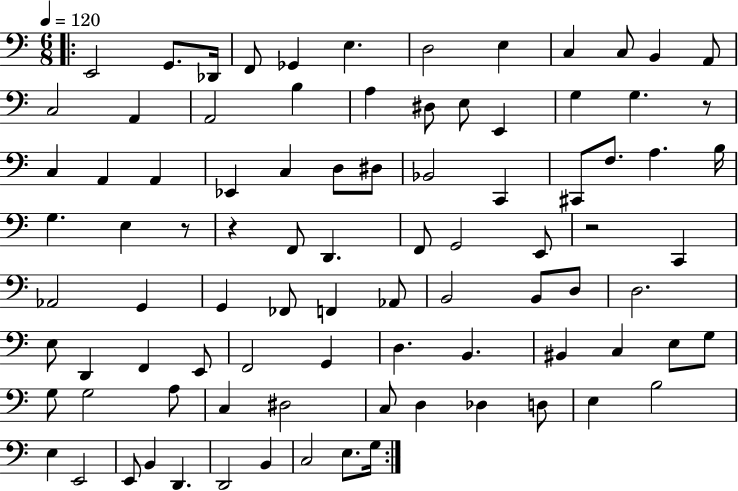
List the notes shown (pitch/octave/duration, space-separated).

E2/h G2/e. Db2/s F2/e Gb2/q E3/q. D3/h E3/q C3/q C3/e B2/q A2/e C3/h A2/q A2/h B3/q A3/q D#3/e E3/e E2/q G3/q G3/q. R/e C3/q A2/q A2/q Eb2/q C3/q D3/e D#3/e Bb2/h C2/q C#2/e F3/e. A3/q. B3/s G3/q. E3/q R/e R/q F2/e D2/q. F2/e G2/h E2/e R/h C2/q Ab2/h G2/q G2/q Fb2/e F2/q Ab2/e B2/h B2/e D3/e D3/h. E3/e D2/q F2/q E2/e F2/h G2/q D3/q. B2/q. B#2/q C3/q E3/e G3/e G3/e G3/h A3/e C3/q D#3/h C3/e D3/q Db3/q D3/e E3/q B3/h E3/q E2/h E2/e B2/q D2/q. D2/h B2/q C3/h E3/e. G3/s